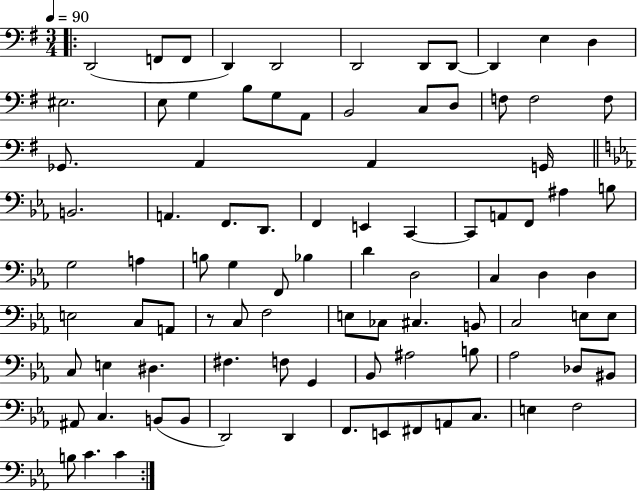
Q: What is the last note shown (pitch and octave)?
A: C4